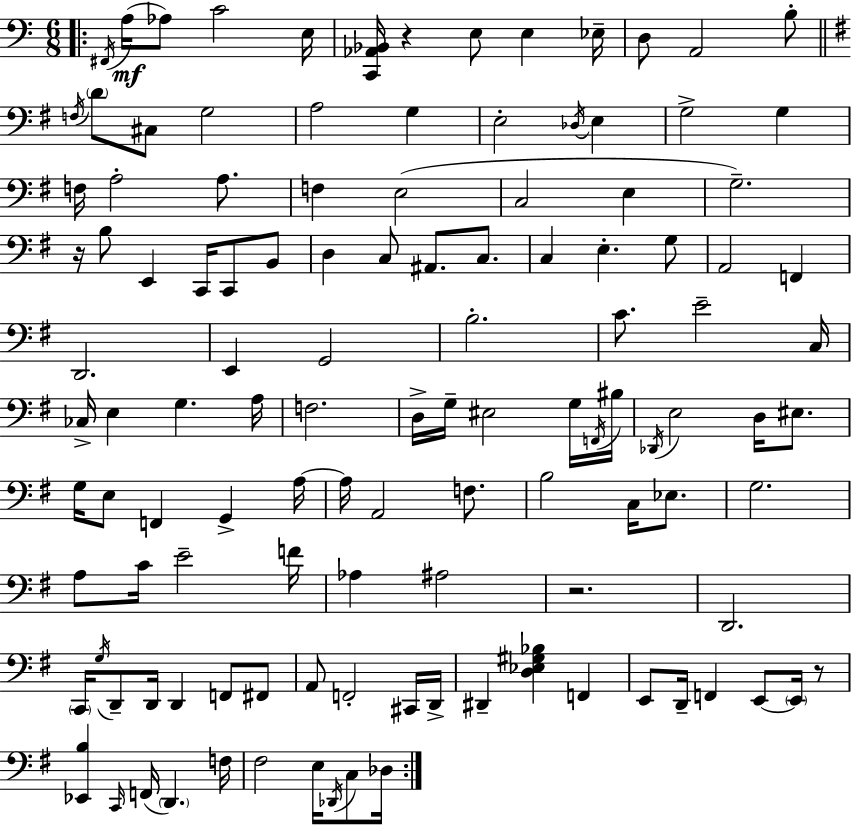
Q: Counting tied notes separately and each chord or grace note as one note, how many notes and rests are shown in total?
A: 119